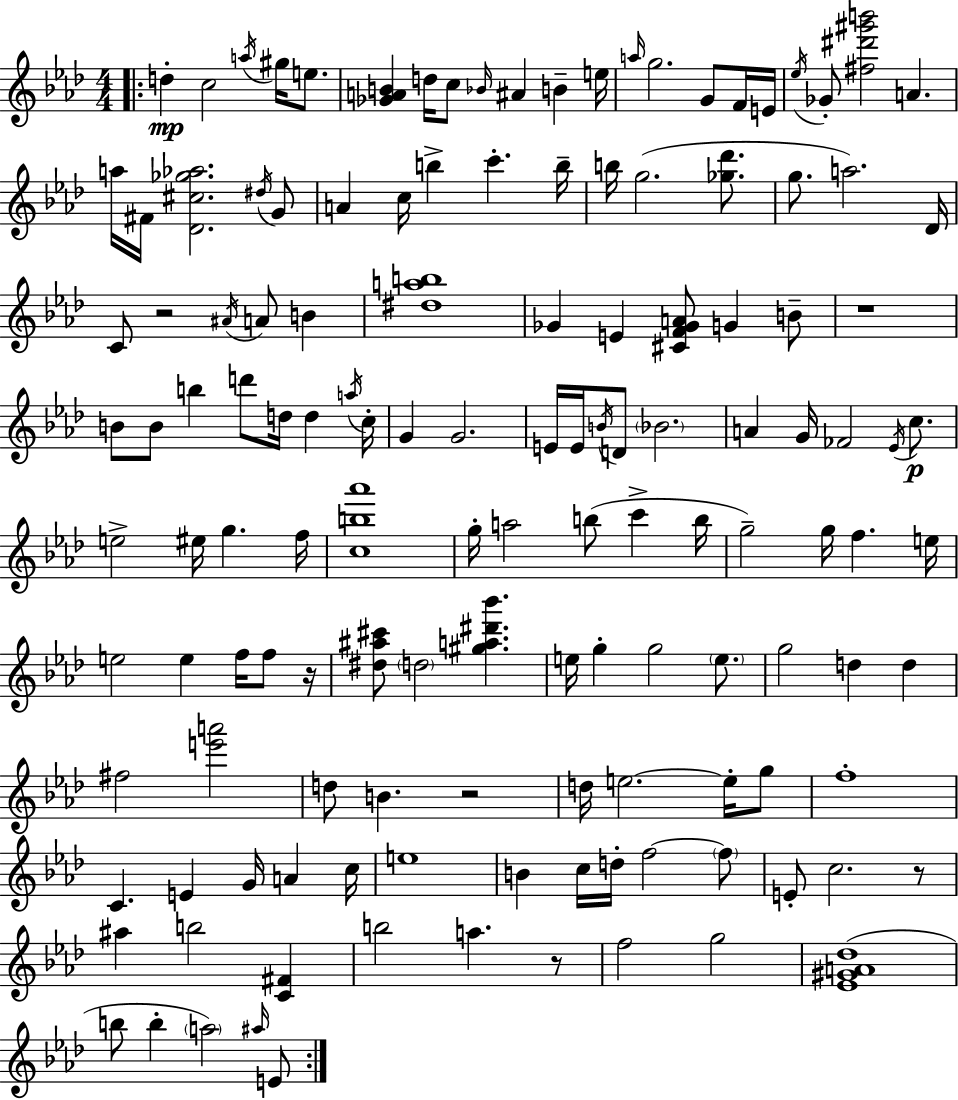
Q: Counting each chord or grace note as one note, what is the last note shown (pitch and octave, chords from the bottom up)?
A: E4